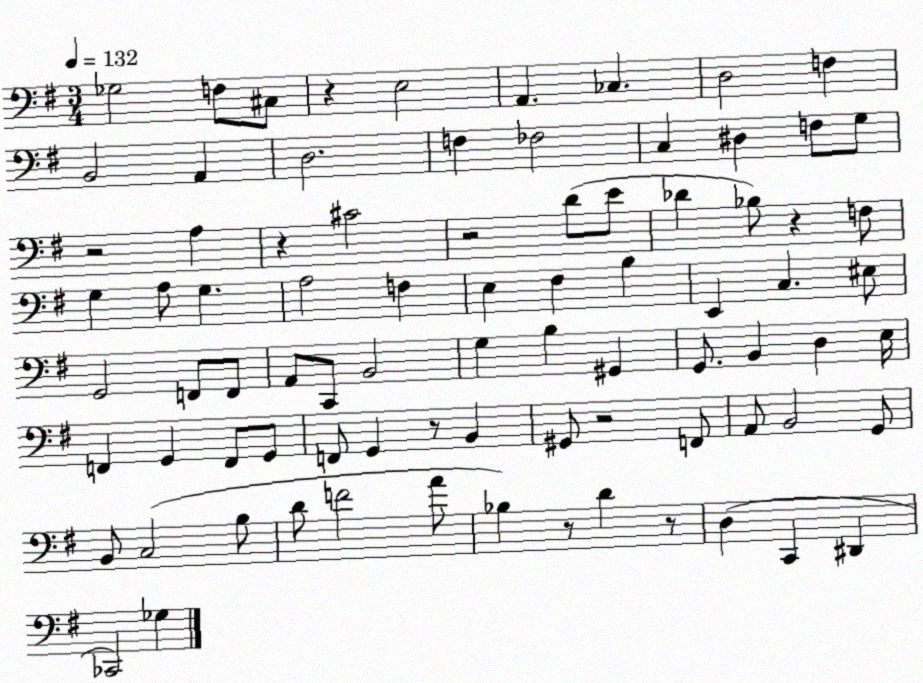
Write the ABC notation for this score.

X:1
T:
M:3/4
L:1/8
Q:1/4=132
K:G clef=bass
_G,4 =F, ^C, | z2 E,4 | A,,3 _C,3 | D,4 =F,2 |
B,,4 A,,2 | D,6 | =F,2 _F,4 | C,2 ^D,2 =F, G, |
z4 A,2 | z2 ^C4 | z4 (D E | _D2 _B,) z2 =F, |
G,2 A, G,3 | A,4 =F,2 | E,2 F,2 B,2 | E,,2 C,3 ^E, |
G,,4 =F,, =F,, | A,, C,, B,,4 | G,2 B,2 ^G,,2 | G,,3/2 B,,2 D,2 E,/2 |
=F,,2 G,,2 =F,, G,, | =F,, G,,2 z B,,2 | ^G,, z4 =F,, | A,, B,,4 G,, |
B,, (C,4 B, | D =F4 A | _B,2) z D2 z | (D,2 C,,2 ^D,,2 |
_C,,4) _G,2 |]